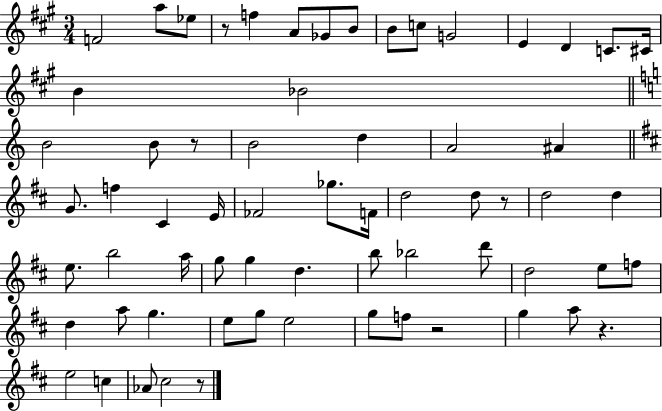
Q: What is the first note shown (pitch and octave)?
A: F4